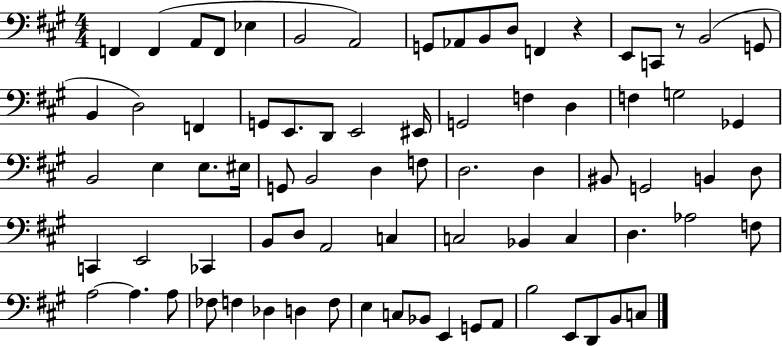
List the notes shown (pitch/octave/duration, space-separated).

F2/q F2/q A2/e F2/e Eb3/q B2/h A2/h G2/e Ab2/e B2/e D3/e F2/q R/q E2/e C2/e R/e B2/h G2/e B2/q D3/h F2/q G2/e E2/e. D2/e E2/h E#2/s G2/h F3/q D3/q F3/q G3/h Gb2/q B2/h E3/q E3/e. E#3/s G2/e B2/h D3/q F3/e D3/h. D3/q B#2/e G2/h B2/q D3/e C2/q E2/h Cb2/q B2/e D3/e A2/h C3/q C3/h Bb2/q C3/q D3/q. Ab3/h F3/e A3/h A3/q. A3/e Fb3/e F3/q Db3/q D3/q F3/e E3/q C3/e Bb2/e E2/q G2/e A2/e B3/h E2/e D2/e B2/e C3/e